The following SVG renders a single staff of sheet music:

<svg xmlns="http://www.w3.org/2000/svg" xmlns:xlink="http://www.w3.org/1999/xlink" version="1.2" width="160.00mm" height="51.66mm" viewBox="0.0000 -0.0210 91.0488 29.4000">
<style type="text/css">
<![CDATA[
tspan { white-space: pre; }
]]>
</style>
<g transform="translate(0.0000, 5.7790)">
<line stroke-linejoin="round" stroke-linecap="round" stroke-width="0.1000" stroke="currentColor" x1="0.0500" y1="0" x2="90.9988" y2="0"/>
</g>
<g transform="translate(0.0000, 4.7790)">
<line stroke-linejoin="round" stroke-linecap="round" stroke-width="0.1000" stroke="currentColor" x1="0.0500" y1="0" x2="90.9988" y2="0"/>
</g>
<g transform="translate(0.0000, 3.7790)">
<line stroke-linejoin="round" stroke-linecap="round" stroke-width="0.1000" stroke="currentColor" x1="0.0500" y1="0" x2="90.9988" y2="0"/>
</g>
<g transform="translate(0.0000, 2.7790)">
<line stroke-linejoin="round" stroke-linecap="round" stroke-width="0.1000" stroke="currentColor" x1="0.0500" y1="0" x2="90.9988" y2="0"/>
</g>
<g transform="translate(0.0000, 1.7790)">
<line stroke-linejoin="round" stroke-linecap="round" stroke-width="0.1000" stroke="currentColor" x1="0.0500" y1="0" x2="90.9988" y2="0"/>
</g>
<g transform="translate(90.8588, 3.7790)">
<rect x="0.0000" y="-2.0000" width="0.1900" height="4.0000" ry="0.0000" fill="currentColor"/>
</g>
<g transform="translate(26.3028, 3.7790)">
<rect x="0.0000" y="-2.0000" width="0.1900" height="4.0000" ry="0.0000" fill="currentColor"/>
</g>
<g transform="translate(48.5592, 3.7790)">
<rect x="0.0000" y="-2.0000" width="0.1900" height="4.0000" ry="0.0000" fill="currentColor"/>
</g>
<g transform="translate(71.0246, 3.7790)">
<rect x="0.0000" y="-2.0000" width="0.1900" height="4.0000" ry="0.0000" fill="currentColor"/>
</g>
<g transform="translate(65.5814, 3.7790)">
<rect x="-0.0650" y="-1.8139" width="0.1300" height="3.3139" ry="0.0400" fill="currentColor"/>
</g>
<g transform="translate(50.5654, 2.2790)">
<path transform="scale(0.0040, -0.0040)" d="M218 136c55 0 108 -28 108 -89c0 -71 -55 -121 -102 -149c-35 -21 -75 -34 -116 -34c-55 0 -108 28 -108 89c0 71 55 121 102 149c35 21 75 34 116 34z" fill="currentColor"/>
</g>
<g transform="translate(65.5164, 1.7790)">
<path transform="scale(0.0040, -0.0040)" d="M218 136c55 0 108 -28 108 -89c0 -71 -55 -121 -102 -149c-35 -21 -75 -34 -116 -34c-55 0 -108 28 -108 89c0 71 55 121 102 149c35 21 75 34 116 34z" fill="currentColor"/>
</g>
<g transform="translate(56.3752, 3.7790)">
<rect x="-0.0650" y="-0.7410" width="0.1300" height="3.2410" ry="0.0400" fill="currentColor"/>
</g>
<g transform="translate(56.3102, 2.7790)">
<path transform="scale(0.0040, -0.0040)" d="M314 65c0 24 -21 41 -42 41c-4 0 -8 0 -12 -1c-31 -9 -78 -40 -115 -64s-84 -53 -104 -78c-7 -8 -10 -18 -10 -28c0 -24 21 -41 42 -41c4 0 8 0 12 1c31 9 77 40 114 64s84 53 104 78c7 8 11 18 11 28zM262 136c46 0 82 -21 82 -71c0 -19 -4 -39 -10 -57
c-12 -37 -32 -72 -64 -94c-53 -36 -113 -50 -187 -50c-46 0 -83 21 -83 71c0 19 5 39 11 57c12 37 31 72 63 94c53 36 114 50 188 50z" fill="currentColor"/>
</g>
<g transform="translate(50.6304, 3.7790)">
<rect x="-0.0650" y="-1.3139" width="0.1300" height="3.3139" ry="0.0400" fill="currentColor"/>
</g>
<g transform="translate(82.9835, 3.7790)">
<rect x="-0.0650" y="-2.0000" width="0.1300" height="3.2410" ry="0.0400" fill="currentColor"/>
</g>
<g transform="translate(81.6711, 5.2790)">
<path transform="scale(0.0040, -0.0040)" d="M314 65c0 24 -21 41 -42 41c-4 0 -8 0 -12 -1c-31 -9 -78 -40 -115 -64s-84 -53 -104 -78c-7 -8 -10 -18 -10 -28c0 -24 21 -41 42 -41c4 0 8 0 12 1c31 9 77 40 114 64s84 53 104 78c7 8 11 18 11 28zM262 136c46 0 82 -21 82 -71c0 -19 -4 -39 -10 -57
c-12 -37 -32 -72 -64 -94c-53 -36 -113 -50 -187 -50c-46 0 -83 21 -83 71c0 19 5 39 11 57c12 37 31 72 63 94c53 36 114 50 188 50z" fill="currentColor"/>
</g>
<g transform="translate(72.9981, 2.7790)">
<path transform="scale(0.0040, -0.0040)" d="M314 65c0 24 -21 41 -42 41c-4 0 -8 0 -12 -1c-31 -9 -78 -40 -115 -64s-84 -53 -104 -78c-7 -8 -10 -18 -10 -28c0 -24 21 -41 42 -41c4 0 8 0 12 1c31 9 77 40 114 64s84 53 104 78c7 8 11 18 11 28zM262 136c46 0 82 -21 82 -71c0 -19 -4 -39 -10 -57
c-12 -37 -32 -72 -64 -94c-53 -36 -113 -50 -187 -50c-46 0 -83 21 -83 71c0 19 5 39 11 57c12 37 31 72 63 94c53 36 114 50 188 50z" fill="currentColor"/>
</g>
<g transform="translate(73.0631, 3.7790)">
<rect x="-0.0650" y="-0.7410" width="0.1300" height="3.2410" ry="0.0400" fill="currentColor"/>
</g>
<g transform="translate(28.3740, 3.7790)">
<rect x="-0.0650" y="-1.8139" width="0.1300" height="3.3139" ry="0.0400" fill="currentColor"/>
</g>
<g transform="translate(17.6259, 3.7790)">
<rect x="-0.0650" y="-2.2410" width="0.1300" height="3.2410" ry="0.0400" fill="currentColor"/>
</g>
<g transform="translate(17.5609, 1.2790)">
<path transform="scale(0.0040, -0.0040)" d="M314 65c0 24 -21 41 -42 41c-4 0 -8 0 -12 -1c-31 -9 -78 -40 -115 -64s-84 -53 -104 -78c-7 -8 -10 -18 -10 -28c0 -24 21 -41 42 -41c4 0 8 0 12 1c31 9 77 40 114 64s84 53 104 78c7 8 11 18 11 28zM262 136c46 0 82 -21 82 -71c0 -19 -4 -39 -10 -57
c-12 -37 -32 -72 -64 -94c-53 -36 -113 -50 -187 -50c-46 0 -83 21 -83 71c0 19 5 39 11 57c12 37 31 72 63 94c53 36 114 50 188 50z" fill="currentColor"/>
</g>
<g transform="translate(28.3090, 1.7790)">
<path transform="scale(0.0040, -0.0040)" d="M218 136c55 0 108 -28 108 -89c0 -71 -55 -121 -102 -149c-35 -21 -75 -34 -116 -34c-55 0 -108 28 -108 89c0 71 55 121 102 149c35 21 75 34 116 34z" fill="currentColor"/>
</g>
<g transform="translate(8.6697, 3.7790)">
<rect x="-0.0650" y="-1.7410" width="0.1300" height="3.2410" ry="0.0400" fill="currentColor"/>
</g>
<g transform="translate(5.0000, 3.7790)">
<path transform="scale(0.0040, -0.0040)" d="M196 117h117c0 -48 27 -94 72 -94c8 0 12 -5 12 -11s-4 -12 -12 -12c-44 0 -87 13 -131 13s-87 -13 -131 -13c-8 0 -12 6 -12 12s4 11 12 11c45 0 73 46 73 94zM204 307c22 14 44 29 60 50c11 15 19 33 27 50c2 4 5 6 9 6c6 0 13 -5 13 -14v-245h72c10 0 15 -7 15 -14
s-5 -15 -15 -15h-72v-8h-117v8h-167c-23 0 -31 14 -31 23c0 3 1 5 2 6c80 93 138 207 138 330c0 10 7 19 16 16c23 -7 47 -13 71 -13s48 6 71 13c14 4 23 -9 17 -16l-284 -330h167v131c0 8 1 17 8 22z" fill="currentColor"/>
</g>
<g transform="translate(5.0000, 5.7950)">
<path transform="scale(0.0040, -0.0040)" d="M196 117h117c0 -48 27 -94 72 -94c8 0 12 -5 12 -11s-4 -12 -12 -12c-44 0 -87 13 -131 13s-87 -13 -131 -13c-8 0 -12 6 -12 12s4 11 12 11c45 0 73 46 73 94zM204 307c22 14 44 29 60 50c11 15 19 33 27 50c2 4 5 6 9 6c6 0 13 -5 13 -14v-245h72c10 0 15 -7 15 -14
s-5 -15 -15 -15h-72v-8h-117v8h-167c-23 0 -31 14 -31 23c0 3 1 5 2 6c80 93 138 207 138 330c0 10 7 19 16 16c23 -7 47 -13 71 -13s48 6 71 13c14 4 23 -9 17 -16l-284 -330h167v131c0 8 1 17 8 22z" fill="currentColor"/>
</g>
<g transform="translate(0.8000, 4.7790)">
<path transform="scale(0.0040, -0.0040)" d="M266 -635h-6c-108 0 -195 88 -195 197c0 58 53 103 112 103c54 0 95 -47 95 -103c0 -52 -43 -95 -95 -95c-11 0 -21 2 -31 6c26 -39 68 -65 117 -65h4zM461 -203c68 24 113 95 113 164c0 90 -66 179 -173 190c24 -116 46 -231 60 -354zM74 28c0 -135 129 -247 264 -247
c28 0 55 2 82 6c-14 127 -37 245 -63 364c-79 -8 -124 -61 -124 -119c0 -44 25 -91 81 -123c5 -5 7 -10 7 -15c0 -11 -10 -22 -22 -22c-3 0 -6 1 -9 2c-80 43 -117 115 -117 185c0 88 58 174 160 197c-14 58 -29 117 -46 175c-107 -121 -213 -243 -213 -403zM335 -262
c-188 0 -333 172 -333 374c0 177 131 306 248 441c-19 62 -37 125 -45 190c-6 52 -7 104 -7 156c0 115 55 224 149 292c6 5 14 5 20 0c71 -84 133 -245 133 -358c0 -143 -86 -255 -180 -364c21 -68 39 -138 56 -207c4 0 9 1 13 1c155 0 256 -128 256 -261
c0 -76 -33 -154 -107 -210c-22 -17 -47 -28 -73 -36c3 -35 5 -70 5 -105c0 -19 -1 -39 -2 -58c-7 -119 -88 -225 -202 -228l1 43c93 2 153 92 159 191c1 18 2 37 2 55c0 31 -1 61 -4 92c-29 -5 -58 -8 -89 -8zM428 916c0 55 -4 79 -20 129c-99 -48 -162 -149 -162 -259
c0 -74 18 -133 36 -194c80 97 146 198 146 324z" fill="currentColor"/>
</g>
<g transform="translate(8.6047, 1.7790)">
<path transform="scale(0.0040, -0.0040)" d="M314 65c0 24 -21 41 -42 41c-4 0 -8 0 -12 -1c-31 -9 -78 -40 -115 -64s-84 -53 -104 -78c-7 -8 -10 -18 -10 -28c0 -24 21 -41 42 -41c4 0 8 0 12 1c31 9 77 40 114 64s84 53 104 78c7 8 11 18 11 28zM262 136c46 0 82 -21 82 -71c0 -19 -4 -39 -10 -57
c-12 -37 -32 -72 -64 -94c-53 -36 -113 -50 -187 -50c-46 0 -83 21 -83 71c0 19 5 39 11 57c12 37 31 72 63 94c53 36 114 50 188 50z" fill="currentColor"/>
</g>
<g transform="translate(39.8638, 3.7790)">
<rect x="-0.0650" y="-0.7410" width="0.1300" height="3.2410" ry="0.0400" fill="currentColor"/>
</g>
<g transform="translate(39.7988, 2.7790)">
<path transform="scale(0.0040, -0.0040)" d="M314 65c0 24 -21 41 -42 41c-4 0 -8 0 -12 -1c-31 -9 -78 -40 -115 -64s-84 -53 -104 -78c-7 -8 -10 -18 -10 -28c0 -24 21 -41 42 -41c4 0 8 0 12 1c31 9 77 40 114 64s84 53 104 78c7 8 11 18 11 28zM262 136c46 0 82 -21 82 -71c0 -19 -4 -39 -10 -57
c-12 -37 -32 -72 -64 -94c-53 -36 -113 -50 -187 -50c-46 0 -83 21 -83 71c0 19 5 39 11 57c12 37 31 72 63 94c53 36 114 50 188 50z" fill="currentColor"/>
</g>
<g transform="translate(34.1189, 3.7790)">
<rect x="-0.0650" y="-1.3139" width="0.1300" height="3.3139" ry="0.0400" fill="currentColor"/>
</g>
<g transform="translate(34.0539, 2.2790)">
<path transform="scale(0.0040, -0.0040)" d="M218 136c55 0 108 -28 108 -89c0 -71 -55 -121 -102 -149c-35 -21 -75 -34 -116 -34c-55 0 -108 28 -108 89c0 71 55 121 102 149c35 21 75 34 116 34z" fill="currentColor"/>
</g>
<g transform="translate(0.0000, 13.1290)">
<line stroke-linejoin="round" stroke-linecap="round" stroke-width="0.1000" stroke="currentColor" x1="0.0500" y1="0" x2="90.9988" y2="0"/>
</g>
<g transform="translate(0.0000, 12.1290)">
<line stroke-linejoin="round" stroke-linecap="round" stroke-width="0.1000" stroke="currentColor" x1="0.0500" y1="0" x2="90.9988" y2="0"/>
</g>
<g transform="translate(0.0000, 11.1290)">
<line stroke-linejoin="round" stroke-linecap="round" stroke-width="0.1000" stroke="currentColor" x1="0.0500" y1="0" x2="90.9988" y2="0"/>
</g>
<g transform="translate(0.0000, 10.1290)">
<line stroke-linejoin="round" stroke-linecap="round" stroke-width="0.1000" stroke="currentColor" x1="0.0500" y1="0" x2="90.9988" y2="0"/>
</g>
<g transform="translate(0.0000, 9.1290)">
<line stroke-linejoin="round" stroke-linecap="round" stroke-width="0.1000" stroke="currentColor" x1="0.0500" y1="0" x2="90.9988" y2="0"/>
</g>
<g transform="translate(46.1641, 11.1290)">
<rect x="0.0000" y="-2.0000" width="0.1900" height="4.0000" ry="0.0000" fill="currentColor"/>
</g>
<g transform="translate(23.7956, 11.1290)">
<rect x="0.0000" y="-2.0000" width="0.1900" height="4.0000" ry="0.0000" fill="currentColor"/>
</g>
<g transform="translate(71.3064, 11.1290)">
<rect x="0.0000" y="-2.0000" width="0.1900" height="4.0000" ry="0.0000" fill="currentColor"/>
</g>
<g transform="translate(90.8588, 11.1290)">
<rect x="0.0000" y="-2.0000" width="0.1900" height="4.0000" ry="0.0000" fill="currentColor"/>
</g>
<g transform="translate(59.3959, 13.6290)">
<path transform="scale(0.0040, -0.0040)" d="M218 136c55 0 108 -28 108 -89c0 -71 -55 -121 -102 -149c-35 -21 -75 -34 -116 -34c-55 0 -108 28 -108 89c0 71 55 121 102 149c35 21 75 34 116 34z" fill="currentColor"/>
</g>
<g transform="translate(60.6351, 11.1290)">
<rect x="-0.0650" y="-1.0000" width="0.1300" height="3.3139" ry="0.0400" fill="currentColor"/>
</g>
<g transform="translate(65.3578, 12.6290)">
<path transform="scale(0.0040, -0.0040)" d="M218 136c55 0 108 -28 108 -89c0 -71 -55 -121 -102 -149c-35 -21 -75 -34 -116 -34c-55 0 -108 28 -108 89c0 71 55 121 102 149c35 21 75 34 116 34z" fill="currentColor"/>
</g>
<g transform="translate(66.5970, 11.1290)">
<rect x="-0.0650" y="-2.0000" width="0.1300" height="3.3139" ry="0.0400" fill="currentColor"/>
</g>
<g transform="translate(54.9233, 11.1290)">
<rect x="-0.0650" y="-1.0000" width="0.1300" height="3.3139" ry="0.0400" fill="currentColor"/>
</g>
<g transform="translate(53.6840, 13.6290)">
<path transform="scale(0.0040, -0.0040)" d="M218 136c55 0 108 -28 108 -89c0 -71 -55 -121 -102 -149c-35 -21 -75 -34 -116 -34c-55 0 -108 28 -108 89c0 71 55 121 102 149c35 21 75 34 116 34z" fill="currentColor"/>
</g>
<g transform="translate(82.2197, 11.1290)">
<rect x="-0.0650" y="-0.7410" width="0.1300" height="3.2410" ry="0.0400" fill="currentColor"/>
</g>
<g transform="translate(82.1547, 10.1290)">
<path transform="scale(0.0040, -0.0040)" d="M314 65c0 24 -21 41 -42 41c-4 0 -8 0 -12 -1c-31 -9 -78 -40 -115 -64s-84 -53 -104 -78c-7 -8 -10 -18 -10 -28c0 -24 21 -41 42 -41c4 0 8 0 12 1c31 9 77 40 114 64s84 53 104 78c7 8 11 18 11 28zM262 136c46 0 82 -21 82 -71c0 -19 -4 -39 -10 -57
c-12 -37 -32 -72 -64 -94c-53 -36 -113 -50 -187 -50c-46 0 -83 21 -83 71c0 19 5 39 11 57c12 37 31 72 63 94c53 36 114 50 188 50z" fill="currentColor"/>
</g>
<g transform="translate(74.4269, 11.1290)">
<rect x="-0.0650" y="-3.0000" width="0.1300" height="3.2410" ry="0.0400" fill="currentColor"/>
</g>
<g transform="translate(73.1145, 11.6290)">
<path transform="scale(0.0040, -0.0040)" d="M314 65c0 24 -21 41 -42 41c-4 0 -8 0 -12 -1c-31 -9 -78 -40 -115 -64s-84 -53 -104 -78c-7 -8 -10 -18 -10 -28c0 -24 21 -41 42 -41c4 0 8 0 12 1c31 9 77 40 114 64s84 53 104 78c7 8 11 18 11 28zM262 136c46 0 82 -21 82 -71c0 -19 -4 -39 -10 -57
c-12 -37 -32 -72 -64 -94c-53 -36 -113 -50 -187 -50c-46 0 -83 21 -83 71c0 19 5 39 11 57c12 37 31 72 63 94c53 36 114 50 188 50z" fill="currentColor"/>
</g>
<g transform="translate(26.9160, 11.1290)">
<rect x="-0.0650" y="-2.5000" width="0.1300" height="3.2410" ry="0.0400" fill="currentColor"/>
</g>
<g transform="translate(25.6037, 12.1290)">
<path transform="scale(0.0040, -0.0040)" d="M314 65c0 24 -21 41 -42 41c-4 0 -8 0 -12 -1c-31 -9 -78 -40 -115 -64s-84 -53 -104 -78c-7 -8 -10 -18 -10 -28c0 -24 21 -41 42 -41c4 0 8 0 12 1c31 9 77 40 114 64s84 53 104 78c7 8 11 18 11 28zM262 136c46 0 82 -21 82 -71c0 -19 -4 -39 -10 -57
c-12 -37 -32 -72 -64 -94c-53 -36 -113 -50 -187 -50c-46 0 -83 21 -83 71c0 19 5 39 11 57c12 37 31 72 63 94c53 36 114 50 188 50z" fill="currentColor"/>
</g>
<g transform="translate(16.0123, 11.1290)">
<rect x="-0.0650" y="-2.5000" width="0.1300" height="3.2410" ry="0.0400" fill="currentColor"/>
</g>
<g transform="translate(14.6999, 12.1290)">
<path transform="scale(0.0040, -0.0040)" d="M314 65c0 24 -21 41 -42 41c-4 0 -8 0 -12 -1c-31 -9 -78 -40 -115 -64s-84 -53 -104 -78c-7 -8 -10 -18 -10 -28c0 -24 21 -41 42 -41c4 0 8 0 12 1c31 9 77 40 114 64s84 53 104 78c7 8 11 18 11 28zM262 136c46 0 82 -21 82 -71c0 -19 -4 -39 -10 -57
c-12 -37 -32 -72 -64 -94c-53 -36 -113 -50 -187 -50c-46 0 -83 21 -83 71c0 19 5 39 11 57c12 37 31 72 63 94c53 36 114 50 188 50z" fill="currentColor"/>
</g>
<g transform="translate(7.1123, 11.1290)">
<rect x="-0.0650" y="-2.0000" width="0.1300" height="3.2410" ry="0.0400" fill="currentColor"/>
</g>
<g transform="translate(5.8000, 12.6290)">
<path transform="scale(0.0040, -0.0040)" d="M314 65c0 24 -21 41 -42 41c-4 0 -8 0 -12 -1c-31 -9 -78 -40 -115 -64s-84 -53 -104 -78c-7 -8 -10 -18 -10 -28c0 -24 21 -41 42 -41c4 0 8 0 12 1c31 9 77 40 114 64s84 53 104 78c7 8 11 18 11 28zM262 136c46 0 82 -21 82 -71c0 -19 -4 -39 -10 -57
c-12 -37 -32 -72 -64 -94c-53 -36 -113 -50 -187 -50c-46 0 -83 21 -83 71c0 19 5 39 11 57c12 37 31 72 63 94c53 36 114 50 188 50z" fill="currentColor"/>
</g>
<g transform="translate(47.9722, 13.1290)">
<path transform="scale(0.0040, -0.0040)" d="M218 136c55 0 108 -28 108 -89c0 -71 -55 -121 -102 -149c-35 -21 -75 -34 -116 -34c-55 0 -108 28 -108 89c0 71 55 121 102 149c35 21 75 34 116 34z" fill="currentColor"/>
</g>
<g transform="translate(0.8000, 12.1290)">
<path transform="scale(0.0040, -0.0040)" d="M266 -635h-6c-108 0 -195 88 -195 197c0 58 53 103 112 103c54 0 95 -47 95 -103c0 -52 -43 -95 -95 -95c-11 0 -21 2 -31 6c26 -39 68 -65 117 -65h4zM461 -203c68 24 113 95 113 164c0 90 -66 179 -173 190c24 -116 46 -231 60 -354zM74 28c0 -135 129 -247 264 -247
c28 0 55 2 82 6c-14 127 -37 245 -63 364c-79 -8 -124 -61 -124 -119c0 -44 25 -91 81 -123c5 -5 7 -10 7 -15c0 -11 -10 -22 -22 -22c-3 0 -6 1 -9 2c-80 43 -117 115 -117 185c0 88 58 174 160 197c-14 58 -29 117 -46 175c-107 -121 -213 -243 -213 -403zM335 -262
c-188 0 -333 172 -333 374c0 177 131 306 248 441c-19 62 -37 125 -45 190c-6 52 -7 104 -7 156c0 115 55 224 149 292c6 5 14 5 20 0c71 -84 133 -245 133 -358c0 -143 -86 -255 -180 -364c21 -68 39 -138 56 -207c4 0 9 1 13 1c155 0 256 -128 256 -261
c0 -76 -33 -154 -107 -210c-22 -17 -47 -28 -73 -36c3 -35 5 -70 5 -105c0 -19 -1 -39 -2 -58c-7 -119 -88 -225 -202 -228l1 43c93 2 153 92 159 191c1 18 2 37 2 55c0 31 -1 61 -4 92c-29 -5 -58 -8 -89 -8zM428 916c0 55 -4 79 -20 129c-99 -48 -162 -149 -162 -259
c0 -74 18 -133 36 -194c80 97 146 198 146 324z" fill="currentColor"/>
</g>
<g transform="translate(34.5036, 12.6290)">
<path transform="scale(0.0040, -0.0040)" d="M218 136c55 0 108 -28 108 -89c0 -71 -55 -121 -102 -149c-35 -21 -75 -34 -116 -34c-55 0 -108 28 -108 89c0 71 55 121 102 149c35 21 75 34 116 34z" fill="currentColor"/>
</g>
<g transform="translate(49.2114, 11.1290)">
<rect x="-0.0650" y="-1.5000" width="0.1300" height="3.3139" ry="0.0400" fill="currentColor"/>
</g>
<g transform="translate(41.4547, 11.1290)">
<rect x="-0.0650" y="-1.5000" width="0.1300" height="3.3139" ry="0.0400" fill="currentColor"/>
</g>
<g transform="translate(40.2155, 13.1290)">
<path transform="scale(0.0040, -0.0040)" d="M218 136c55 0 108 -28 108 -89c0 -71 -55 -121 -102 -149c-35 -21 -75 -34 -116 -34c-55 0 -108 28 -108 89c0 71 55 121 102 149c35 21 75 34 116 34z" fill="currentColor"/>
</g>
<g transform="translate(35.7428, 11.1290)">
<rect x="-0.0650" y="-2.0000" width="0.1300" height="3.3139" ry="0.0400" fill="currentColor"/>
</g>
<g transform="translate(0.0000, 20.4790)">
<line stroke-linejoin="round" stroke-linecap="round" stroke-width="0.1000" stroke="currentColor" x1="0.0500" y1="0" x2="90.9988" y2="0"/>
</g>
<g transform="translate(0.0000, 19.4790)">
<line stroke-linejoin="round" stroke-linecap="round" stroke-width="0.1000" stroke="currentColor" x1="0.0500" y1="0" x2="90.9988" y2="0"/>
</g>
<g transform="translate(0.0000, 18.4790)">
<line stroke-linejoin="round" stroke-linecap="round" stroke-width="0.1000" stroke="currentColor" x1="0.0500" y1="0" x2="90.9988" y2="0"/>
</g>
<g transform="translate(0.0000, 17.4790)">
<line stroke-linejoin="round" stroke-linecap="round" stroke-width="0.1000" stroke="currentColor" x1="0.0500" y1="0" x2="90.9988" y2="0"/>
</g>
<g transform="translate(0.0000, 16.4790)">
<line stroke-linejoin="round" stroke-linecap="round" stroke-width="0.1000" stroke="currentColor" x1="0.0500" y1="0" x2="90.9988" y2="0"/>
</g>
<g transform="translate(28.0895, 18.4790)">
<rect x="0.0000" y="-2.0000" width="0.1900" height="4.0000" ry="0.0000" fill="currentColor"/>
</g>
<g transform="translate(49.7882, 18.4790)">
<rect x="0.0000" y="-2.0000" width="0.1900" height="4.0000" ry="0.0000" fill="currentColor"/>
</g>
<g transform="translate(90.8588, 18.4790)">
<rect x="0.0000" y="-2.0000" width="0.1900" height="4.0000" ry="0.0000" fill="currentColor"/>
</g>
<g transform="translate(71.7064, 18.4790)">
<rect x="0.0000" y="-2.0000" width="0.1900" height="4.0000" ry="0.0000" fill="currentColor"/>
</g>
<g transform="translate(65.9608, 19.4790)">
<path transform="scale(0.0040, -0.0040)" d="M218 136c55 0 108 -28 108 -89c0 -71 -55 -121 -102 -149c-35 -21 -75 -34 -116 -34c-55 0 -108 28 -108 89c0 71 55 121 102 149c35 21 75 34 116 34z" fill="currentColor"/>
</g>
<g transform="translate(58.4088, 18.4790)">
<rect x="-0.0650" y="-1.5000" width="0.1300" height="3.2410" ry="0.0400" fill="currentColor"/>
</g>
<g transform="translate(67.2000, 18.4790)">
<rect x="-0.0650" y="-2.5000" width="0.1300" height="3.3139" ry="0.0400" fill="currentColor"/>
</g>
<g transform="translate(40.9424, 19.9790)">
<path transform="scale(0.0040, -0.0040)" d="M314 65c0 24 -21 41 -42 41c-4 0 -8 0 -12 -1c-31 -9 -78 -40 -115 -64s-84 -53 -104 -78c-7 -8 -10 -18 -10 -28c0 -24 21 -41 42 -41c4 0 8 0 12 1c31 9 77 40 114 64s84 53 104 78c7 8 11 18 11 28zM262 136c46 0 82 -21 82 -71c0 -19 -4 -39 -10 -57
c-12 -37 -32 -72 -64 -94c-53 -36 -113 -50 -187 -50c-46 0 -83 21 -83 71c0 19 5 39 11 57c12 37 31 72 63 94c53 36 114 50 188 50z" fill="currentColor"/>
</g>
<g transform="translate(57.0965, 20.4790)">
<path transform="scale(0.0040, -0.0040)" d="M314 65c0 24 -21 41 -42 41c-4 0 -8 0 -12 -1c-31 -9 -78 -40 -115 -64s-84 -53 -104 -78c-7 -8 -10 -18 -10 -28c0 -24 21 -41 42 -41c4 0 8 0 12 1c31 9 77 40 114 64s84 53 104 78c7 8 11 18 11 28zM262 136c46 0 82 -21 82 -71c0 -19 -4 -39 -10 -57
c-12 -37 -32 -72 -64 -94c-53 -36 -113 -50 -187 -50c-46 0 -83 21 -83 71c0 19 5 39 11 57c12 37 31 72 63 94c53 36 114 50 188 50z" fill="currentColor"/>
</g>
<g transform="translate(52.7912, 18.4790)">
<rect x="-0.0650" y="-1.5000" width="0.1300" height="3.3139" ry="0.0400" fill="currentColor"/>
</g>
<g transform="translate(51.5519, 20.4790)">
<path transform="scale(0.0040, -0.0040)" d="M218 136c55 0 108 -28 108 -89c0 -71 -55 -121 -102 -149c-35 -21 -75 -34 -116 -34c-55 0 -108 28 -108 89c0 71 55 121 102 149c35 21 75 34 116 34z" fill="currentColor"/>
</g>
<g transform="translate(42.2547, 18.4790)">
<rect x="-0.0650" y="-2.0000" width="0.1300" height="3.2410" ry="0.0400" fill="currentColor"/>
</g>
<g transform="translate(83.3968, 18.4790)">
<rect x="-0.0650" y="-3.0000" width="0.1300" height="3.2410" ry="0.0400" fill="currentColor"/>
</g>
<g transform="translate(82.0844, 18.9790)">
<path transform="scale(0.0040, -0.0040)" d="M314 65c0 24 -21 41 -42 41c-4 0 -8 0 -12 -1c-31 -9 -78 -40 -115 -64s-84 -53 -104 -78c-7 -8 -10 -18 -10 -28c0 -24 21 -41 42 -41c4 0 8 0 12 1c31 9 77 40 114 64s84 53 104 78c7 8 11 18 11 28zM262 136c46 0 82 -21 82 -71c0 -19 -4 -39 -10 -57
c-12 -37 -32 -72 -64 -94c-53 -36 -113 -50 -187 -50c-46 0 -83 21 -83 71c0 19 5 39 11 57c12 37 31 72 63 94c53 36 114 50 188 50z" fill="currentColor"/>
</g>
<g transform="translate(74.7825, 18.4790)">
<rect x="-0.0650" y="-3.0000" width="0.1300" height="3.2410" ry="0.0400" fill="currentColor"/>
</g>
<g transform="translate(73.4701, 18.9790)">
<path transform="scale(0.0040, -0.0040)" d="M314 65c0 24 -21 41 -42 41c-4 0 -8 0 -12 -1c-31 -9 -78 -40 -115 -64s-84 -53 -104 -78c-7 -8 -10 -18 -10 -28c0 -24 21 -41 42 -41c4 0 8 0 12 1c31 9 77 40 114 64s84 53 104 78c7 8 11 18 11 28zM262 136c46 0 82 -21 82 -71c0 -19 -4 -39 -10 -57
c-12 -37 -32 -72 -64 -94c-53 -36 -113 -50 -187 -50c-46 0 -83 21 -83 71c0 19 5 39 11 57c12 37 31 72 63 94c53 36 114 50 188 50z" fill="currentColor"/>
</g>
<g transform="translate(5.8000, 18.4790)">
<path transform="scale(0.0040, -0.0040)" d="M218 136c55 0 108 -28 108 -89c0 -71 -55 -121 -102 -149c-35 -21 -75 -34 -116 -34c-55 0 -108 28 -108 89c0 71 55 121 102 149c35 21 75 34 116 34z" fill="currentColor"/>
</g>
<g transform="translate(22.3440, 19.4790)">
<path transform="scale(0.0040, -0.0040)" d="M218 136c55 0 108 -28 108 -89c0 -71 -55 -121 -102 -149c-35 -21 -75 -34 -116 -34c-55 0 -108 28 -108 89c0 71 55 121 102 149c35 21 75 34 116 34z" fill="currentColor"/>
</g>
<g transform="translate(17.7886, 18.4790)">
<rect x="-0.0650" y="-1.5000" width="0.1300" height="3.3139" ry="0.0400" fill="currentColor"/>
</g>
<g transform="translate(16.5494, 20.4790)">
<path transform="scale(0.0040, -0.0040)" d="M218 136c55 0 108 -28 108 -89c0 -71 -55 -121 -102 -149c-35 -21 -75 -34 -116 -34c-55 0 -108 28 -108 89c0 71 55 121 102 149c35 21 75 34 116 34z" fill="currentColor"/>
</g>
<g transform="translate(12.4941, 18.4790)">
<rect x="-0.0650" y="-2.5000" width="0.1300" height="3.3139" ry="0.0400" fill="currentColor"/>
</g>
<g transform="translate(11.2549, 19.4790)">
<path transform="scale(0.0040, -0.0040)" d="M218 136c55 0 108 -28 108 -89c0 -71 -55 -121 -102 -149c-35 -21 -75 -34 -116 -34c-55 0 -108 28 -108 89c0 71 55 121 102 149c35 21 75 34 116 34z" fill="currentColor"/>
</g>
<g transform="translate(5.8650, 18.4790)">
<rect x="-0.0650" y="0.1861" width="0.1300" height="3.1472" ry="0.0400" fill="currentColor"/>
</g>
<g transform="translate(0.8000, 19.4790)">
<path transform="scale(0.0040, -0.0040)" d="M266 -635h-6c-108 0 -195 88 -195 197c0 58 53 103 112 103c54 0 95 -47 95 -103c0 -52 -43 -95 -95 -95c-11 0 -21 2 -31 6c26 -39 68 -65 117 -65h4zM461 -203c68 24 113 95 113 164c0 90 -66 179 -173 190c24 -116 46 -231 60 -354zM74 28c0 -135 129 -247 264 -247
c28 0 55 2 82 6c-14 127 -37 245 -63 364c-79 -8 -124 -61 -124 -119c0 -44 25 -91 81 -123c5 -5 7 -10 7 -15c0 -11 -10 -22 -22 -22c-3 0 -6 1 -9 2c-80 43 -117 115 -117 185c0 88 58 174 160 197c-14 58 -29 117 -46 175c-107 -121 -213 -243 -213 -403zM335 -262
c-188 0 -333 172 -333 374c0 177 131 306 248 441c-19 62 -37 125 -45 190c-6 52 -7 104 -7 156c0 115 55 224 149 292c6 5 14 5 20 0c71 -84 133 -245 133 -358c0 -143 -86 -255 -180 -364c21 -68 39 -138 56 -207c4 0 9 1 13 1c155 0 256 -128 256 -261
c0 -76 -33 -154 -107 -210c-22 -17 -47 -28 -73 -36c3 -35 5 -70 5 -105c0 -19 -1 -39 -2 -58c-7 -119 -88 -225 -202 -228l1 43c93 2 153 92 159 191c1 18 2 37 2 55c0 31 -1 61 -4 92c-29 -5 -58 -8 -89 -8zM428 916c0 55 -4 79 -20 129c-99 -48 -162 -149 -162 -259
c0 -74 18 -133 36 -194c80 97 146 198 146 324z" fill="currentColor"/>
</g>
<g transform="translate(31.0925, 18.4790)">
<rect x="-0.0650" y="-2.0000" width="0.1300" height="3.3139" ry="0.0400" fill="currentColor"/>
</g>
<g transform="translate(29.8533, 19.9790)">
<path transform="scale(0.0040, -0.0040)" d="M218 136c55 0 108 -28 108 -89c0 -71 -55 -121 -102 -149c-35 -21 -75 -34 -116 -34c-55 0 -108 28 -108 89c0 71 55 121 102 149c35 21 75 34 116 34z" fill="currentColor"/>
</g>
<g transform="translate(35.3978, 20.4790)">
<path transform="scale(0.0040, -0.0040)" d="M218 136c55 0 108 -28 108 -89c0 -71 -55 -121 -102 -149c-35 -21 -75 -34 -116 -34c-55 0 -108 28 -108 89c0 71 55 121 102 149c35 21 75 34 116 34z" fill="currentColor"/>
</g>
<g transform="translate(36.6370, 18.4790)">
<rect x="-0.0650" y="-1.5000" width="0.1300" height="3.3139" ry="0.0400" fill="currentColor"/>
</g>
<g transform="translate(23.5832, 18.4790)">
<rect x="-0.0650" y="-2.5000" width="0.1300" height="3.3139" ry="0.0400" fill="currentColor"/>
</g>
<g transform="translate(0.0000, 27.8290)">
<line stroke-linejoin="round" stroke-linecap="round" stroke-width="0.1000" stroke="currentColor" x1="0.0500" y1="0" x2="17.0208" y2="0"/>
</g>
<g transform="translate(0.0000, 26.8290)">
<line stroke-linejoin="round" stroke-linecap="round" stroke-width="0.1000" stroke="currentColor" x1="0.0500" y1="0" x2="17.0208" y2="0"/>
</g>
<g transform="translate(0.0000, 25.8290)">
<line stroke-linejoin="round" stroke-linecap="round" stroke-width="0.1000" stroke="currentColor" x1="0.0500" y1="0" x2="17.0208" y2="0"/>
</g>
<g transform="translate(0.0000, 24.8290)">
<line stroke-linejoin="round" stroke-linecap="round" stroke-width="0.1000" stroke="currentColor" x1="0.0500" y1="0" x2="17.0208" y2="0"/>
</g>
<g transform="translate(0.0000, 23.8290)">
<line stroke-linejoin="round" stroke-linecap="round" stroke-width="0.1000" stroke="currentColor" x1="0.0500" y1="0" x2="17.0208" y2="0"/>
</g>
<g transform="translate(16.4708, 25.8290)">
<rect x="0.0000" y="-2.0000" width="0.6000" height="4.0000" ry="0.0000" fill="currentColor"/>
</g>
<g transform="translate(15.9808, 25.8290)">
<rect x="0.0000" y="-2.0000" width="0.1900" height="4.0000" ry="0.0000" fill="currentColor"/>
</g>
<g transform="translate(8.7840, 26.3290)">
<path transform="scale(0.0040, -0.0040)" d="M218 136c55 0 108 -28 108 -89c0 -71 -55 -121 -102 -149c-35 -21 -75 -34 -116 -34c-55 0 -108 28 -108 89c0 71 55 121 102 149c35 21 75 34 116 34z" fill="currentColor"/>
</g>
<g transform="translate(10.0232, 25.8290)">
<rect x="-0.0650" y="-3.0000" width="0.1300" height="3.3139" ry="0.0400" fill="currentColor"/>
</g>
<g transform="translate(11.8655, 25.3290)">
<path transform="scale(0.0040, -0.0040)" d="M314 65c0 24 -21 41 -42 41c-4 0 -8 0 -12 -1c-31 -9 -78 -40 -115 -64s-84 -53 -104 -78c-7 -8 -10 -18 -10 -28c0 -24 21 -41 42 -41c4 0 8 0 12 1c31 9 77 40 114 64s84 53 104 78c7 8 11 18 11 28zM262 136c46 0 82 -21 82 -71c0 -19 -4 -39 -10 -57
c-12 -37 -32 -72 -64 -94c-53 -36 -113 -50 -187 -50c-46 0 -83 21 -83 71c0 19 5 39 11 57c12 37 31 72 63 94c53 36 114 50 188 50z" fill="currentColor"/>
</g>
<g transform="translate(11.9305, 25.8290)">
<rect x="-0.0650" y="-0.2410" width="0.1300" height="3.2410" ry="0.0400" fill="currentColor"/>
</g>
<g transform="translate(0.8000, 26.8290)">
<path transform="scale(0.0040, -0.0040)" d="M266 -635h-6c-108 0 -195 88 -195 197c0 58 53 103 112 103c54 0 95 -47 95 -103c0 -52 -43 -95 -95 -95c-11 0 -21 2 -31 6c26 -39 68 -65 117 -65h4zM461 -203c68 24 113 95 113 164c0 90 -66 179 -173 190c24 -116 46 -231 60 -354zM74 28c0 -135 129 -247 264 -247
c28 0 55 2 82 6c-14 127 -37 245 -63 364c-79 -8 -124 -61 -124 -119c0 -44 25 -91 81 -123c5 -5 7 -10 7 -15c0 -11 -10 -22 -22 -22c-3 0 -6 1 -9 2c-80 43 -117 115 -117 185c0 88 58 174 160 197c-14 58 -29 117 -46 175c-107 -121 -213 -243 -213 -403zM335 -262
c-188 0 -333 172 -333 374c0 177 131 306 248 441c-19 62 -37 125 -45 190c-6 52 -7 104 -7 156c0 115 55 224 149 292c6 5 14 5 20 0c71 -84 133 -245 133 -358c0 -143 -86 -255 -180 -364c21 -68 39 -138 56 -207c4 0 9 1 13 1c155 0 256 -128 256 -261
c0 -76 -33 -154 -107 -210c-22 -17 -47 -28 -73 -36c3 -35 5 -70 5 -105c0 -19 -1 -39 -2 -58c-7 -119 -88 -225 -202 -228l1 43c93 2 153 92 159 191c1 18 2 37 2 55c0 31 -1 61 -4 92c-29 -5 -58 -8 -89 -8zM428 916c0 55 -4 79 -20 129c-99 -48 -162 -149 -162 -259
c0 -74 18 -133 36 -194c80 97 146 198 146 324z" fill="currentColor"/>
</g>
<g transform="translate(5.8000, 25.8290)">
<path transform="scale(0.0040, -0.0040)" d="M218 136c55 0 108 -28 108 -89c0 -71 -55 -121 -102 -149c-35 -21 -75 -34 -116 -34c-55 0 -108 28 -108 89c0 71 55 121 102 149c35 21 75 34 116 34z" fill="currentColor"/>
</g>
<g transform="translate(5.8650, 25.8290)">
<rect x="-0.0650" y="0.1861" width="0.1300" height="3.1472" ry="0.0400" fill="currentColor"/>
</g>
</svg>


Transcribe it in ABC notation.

X:1
T:
M:4/4
L:1/8
K:C
f4 g4 | f2 e2 d4 | e2 d4 f2 | d4 F4 |
F4 G4 | G4 F2 E2 | E2 D2 D2 F2 | A4 d4 |
B2 G2 E2 G2 | F2 E2 F4 | E2 E4 G2 | A4 A4 |
B2 A2 c4 |]